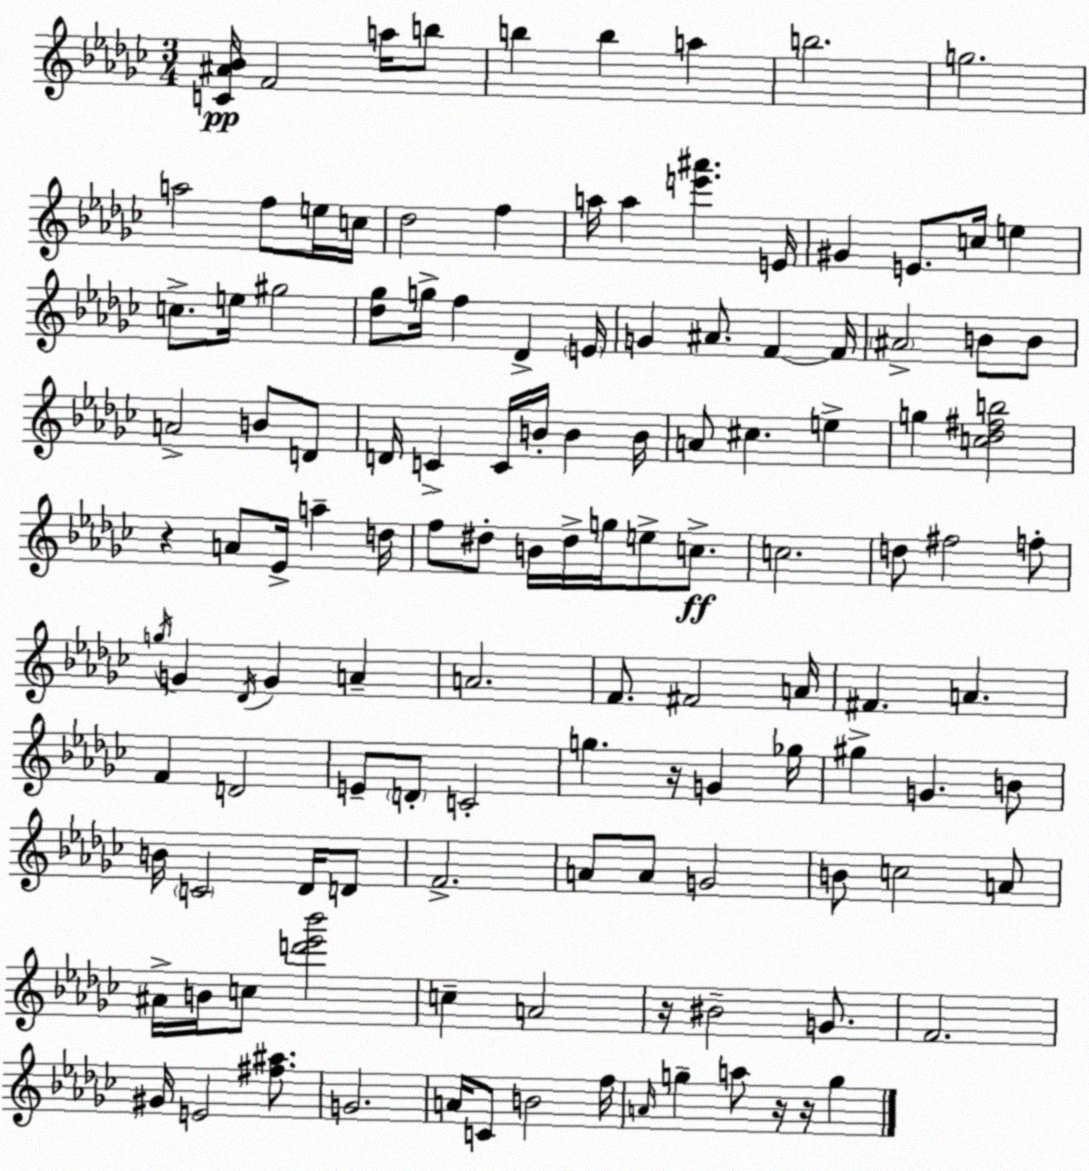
X:1
T:
M:3/4
L:1/8
K:Ebm
!pp![=C^AB]/2 F4 =a/2 =b | =b2 =b2 =a2 | =b6 | =g6 |
=a4 f =e/2 =c/2 | d4 f2 | =a/2 =a2 [=e'^a']3 =E/2 | ^G2 =E3/2 =c/2 =e2 |
!accent!=c3/2 =e/2 ^g4 | [dg] !accent!=g/2 f2 !accent!D2 =E/2 | =G2 ^A3/2 F2- F/2 | !accent!^A4 =B =B |
!accent!=A4 =B =D | =D/2 !accent!=C2 =C/2 .=B/2 =B2 =B/2 | =A ^c3 !accent!=e2 | =g2 [=cd^f=b]4 |
z2 =A !accent!E/2 !tenuto!=a2 =d/2 | f .^d =B/2 !accent!^d/2 =g/2 !accent!=e !ff!!accent!=c3/2 | =c6 | =d ^f4 .=f |
{/=g/2} =G2 {/D/2} =G2 !tenuto!=A2 | =A6 | F3/2 ^F4 =A/2 | ^F3 =A3 |
F2 =D4 | !tenuto!=E .=D .=C4 | =g3 z/2 =G2 _g/2 | !accent!^g2 =G3 =B |
=B/2 =C4 D/2 =D | !accent!F6 | =A =A =G4 | =B =c4 =A |
!accent!^A/2 =B/2 =c [=d'e'_b']4 | !tenuto!=c2 =A4 | z/2 !tenuto!^B4 =G3/2 | F6 |
^G/2 =E4 [^f^a]3/2 | =G6 | =A/2 =C =B4 f/2 | {=A/2} !tenuto!=g2 =a z/2 z/2 =g2 |]